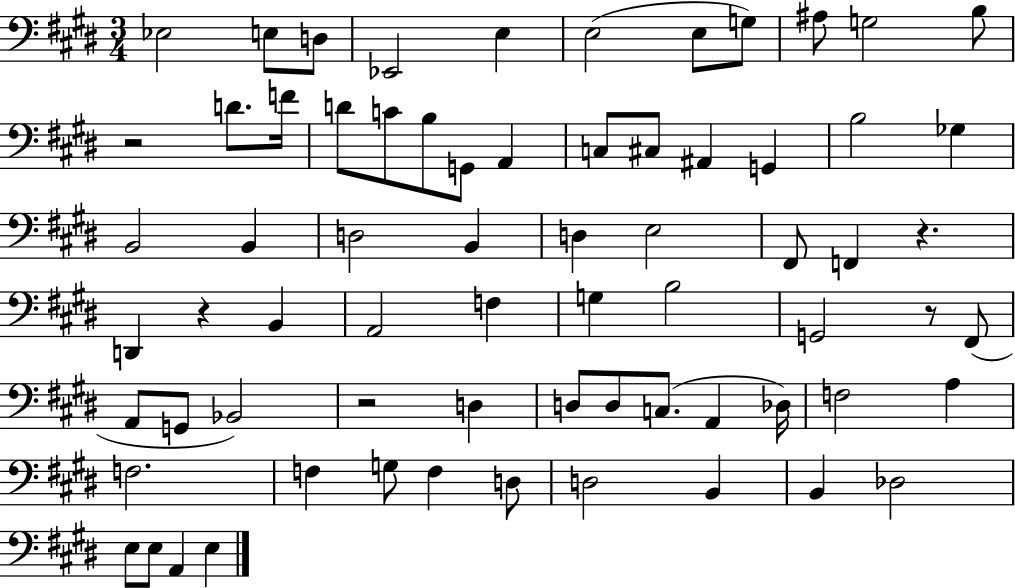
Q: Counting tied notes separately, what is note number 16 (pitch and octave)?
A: B3